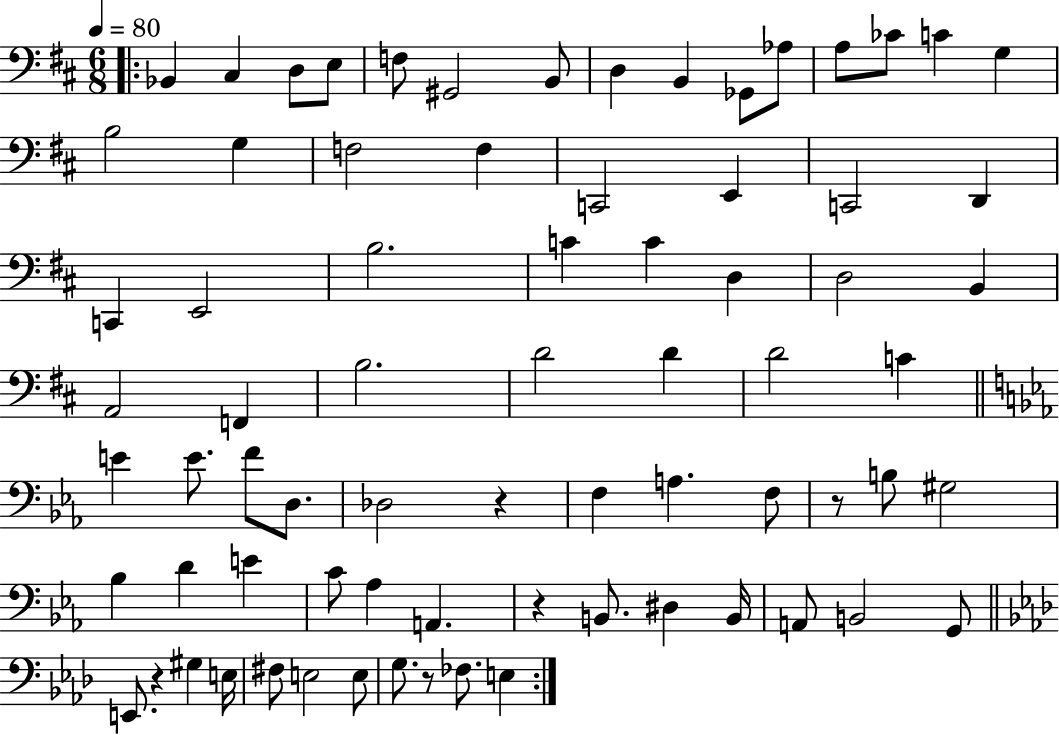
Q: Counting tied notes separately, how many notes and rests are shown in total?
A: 74